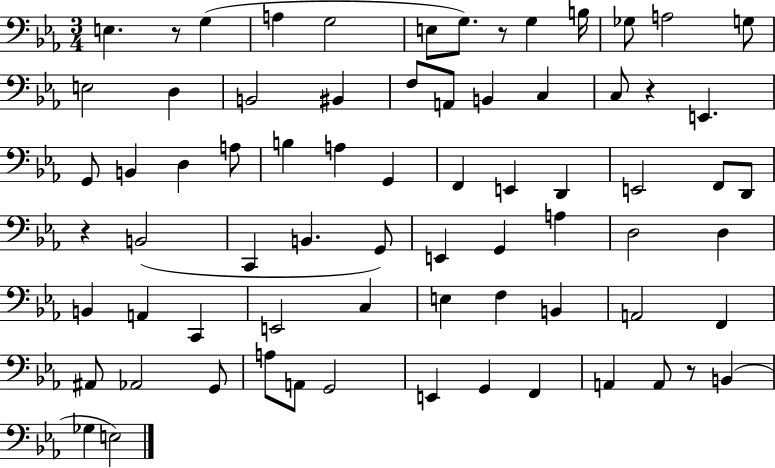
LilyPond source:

{
  \clef bass
  \numericTimeSignature
  \time 3/4
  \key ees \major
  e4. r8 g4( | a4 g2 | e8 g8.) r8 g4 b16 | ges8 a2 g8 | \break e2 d4 | b,2 bis,4 | f8 a,8 b,4 c4 | c8 r4 e,4. | \break g,8 b,4 d4 a8 | b4 a4 g,4 | f,4 e,4 d,4 | e,2 f,8 d,8 | \break r4 b,2( | c,4 b,4. g,8) | e,4 g,4 a4 | d2 d4 | \break b,4 a,4 c,4 | e,2 c4 | e4 f4 b,4 | a,2 f,4 | \break ais,8 aes,2 g,8 | a8 a,8 g,2 | e,4 g,4 f,4 | a,4 a,8 r8 b,4( | \break ges4 e2) | \bar "|."
}